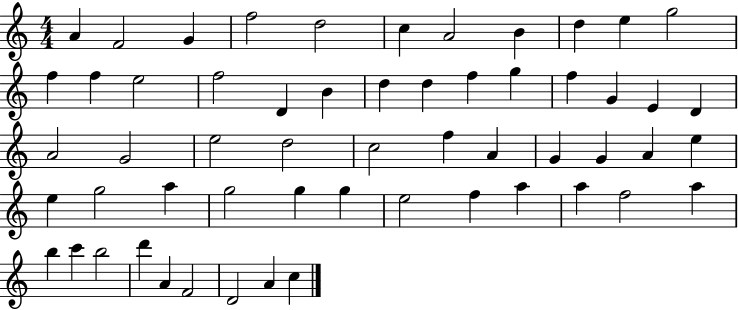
A4/q F4/h G4/q F5/h D5/h C5/q A4/h B4/q D5/q E5/q G5/h F5/q F5/q E5/h F5/h D4/q B4/q D5/q D5/q F5/q G5/q F5/q G4/q E4/q D4/q A4/h G4/h E5/h D5/h C5/h F5/q A4/q G4/q G4/q A4/q E5/q E5/q G5/h A5/q G5/h G5/q G5/q E5/h F5/q A5/q A5/q F5/h A5/q B5/q C6/q B5/h D6/q A4/q F4/h D4/h A4/q C5/q